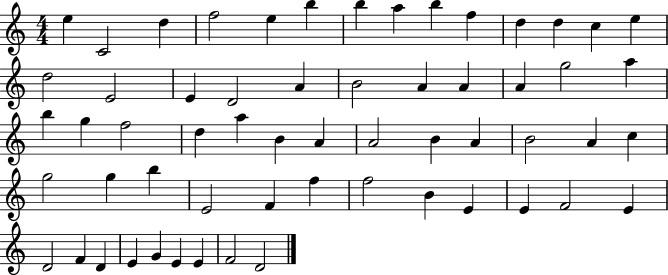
X:1
T:
M:4/4
L:1/8
K:C
e2 C4 d2 | f4 e2 b2 | b2 a2 b2 f2 | d2 d2 c2 e2 |
d4 E4 | E2 D4 A2 | B4 A2 A2 | A2 g4 a2 |
b2 g2 f4 | d2 a2 B2 A2 | A4 B2 A2 | B4 A2 c2 |
g4 g2 b2 | E4 F2 f2 | f4 B2 E2 | E2 F4 E2 |
D4 F2 D2 | E2 G2 E2 E2 | F4 D4 |]